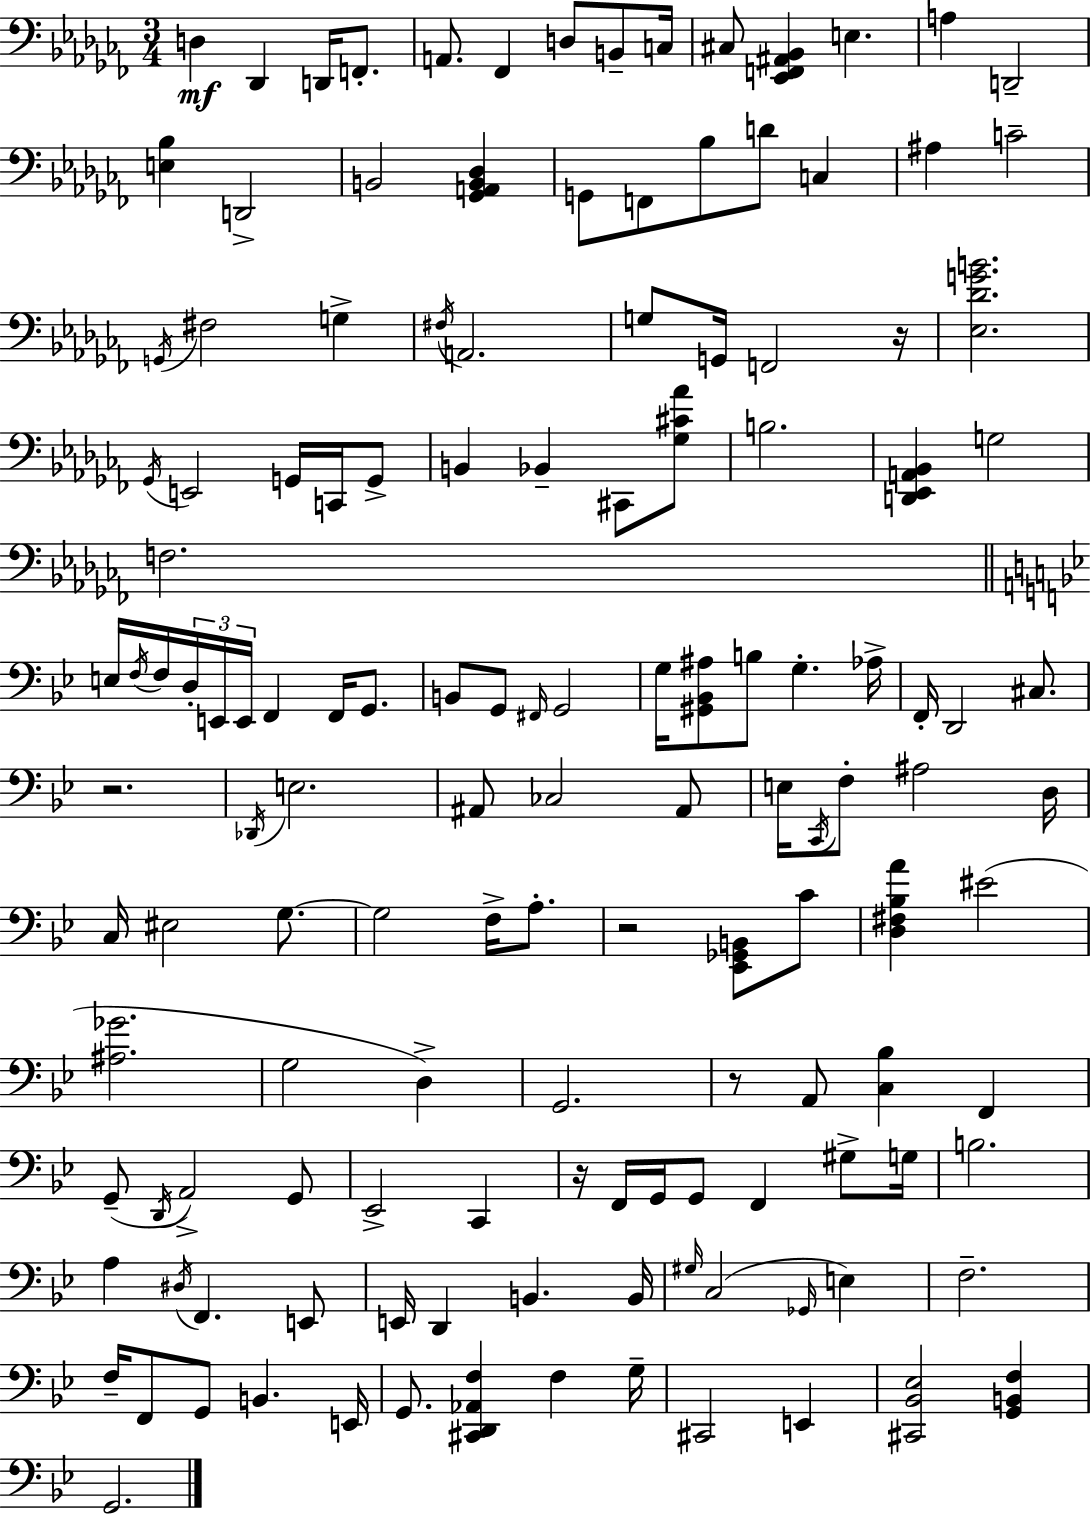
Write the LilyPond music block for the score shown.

{
  \clef bass
  \numericTimeSignature
  \time 3/4
  \key aes \minor
  d4\mf des,4 d,16 f,8.-. | a,8. fes,4 d8 b,8-- c16 | cis8 <ees, f, ais, bes,>4 e4. | a4 d,2-- | \break <e bes>4 d,2-> | b,2 <ges, a, b, des>4 | g,8 f,8 bes8 d'8 c4 | ais4 c'2-- | \break \acciaccatura { g,16 } fis2 g4-> | \acciaccatura { fis16 } a,2. | g8 g,16 f,2 r16 | <ees des' g' b'>2. | \break \acciaccatura { ges,16 } e,2 g,16 c,16 g,8-> | b,4 bes,4-- cis,8 <ges cis' aes'>8 | b2. | <d, ees, a, bes,>4 g2 | \break f2. | \bar "||" \break \key g \minor e16 \acciaccatura { f16 } f16 \tuplet 3/2 { d16-. e,16 e,16 } f,4 f,16 g,8. | b,8 g,8 \grace { fis,16 } g,2 | g16 <gis, bes, ais>8 b8 g4.-. aes16-> | f,16-. d,2 cis8. | \break r2. | \acciaccatura { des,16 } e2. | ais,8 ces2 ais,8 | e16 \acciaccatura { c,16 } f8-. ais2 d16 | \break c16 eis2 g8.~ | g2 f16-> a8.-. | r2 <ees, ges, b,>8 c'8 | <d fis bes a'>4 eis'2( | \break <ais ges'>2. | g2 d4->) | g,2. | r8 a,8 <c bes>4 f,4 | \break g,8--( \acciaccatura { d,16 } a,2->) g,8 | ees,2-> c,4 | r16 f,16 g,16 g,8 f,4 gis8-> g16 | b2. | \break a4 \acciaccatura { dis16 } f,4. e,8 | e,16 d,4 b,4. b,16 | \grace { gis16 } c2( \grace { ges,16 } e4) | f2.-- | \break f16-- f,8 g,8 b,4. e,16 | g,8. <cis, d, aes, f>4 f4 g16-- | cis,2 e,4 | <cis, bes, ees>2 <g, b, f>4 | \break g,2. | \bar "|."
}